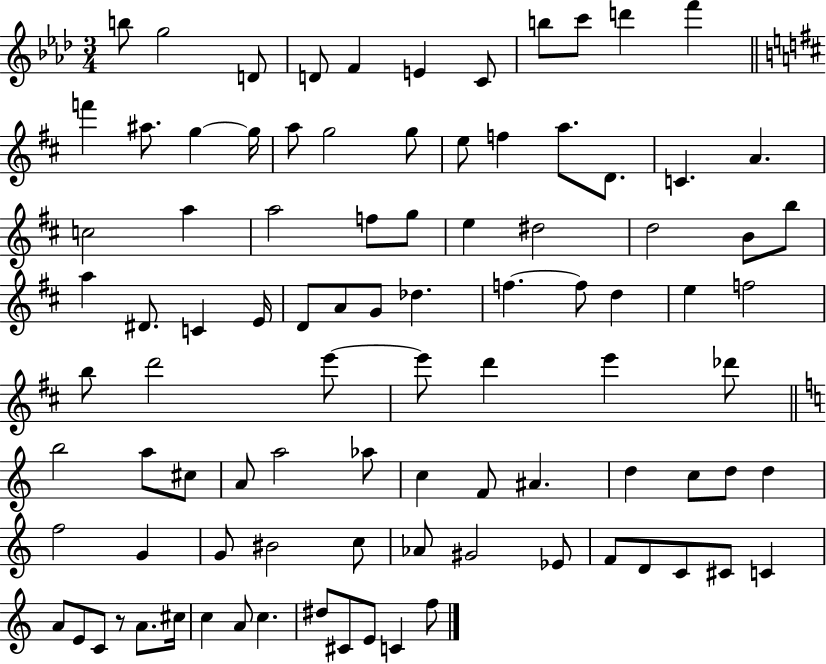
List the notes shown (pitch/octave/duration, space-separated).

B5/e G5/h D4/e D4/e F4/q E4/q C4/e B5/e C6/e D6/q F6/q F6/q A#5/e. G5/q G5/s A5/e G5/h G5/e E5/e F5/q A5/e. D4/e. C4/q. A4/q. C5/h A5/q A5/h F5/e G5/e E5/q D#5/h D5/h B4/e B5/e A5/q D#4/e. C4/q E4/s D4/e A4/e G4/e Db5/q. F5/q. F5/e D5/q E5/q F5/h B5/e D6/h E6/e E6/e D6/q E6/q Db6/e B5/h A5/e C#5/e A4/e A5/h Ab5/e C5/q F4/e A#4/q. D5/q C5/e D5/e D5/q F5/h G4/q G4/e B#4/h C5/e Ab4/e G#4/h Eb4/e F4/e D4/e C4/e C#4/e C4/q A4/e E4/e C4/e R/e A4/e. C#5/s C5/q A4/e C5/q. D#5/e C#4/e E4/e C4/q F5/e